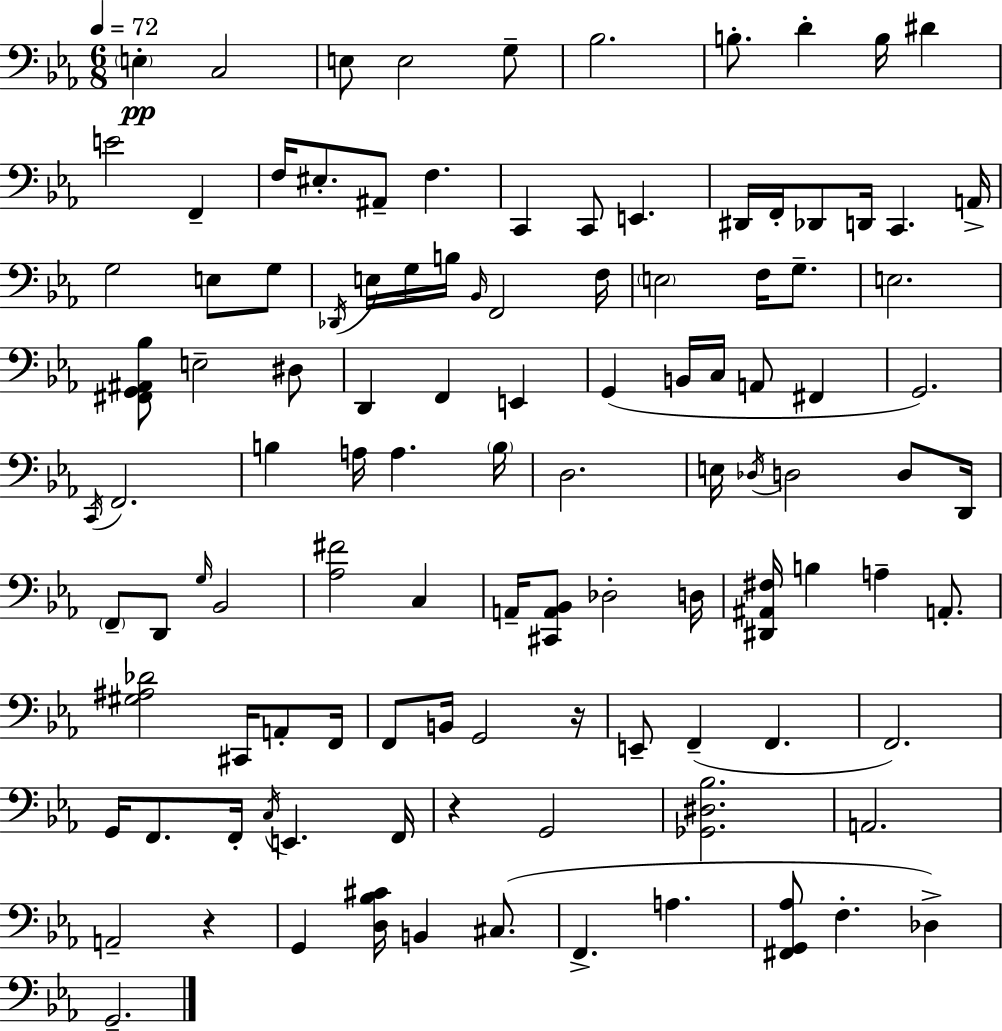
{
  \clef bass
  \numericTimeSignature
  \time 6/8
  \key c \minor
  \tempo 4 = 72
  \parenthesize e4-.\pp c2 | e8 e2 g8-- | bes2. | b8.-. d'4-. b16 dis'4 | \break e'2 f,4-- | f16 eis8.-. ais,8-- f4. | c,4 c,8 e,4. | dis,16 f,16-. des,8 d,16 c,4. a,16-> | \break g2 e8 g8 | \acciaccatura { des,16 } e16 g16 b16 \grace { bes,16 } f,2 f16 | \parenthesize e2 f16 g8.-- | e2. | \break <fis, g, ais, bes>8 e2-- dis8 | d,4 f,4 e,4 | g,4( b,16 c16 a,8 fis,4 | g,2.) | \break \acciaccatura { c,16 } f,2. | b4 a16 a4. \parenthesize b16 | d2. | e16 \acciaccatura { des16 } d2 d8 d,16 | \break \parenthesize f,8-- d,8 \grace { g16 } bes,2 | <aes fis'>2 c4 | a,16-- <cis, a, bes,>8 des2-. d16 | <dis, ais, fis>16 b4 a4-- a,8.-. | \break <gis ais des'>2 cis,16 a,8-. f,16 | f,8 b,16 g,2 r16 | e,8-- f,4--( f,4. | f,2.) | \break g,16 f,8. f,16-. \acciaccatura { c16 } e,4. f,16 | r4 g,2 | <ges, dis bes>2. | a,2. | \break a,2-- r4 | g,4 <d bes cis'>16 b,4 cis8.( | f,4.-> a4. | <fis, g, aes>8 f4.-. des4->) | \break g,2.-- | \bar "|."
}